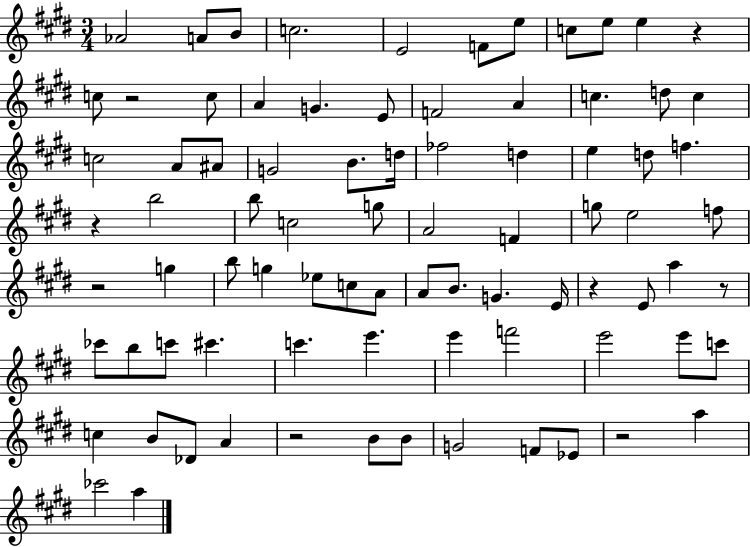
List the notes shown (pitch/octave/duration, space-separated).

Ab4/h A4/e B4/e C5/h. E4/h F4/e E5/e C5/e E5/e E5/q R/q C5/e R/h C5/e A4/q G4/q. E4/e F4/h A4/q C5/q. D5/e C5/q C5/h A4/e A#4/e G4/h B4/e. D5/s Fb5/h D5/q E5/q D5/e F5/q. R/q B5/h B5/e C5/h G5/e A4/h F4/q G5/e E5/h F5/e R/h G5/q B5/e G5/q Eb5/e C5/e A4/e A4/e B4/e. G4/q. E4/s R/q E4/e A5/q R/e Cb6/e B5/e C6/e C#6/q. C6/q. E6/q. E6/q F6/h E6/h E6/e C6/e C5/q B4/e Db4/e A4/q R/h B4/e B4/e G4/h F4/e Eb4/e R/h A5/q Cb6/h A5/q